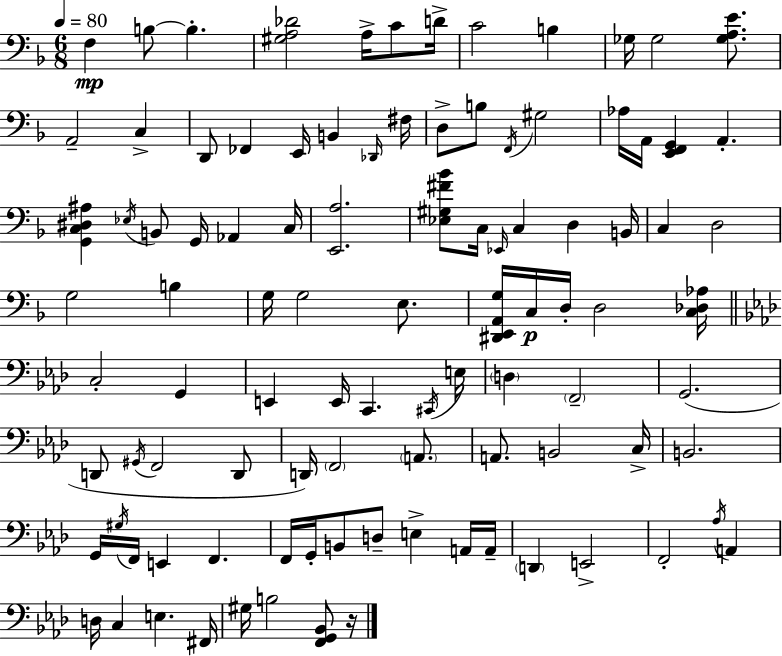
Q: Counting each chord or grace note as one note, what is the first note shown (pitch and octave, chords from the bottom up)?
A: F3